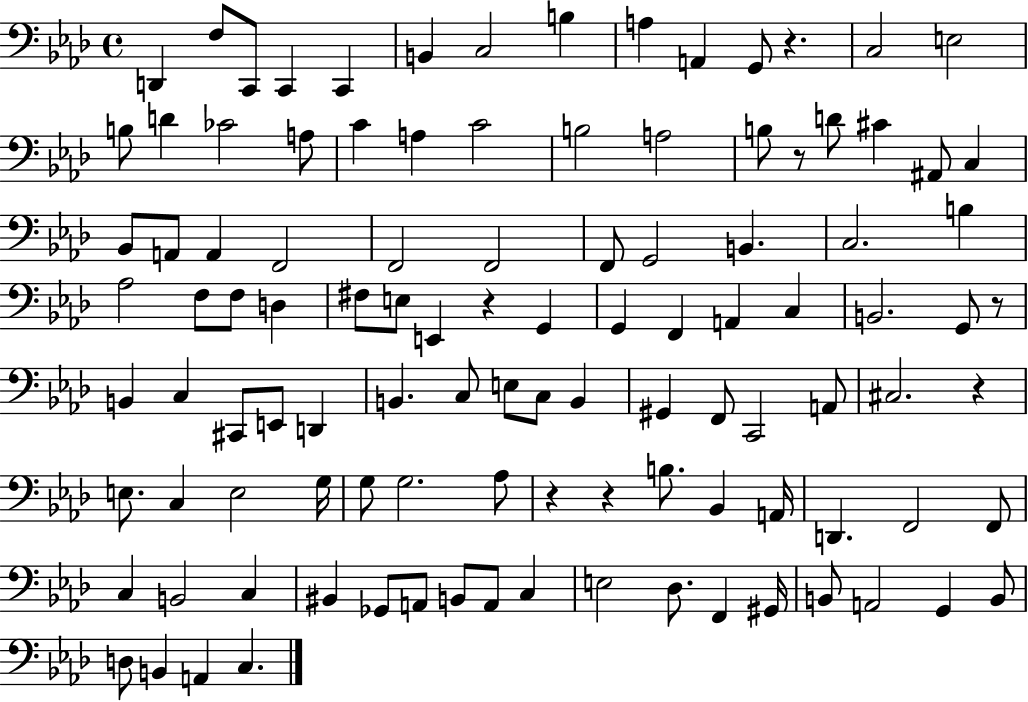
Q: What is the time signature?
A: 4/4